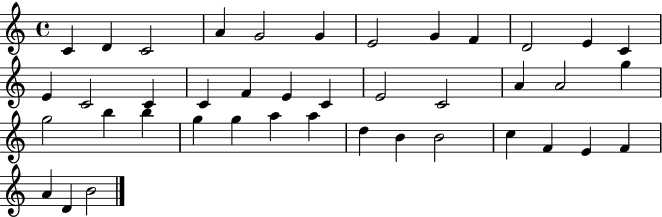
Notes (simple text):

C4/q D4/q C4/h A4/q G4/h G4/q E4/h G4/q F4/q D4/h E4/q C4/q E4/q C4/h C4/q C4/q F4/q E4/q C4/q E4/h C4/h A4/q A4/h G5/q G5/h B5/q B5/q G5/q G5/q A5/q A5/q D5/q B4/q B4/h C5/q F4/q E4/q F4/q A4/q D4/q B4/h